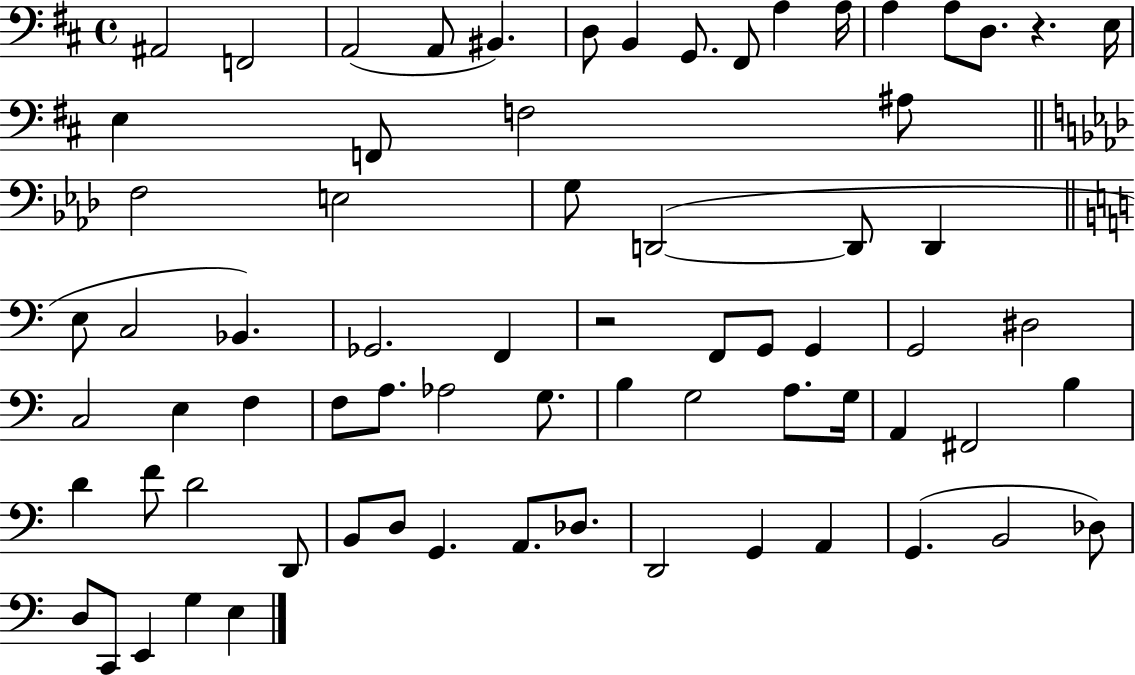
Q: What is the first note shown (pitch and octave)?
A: A#2